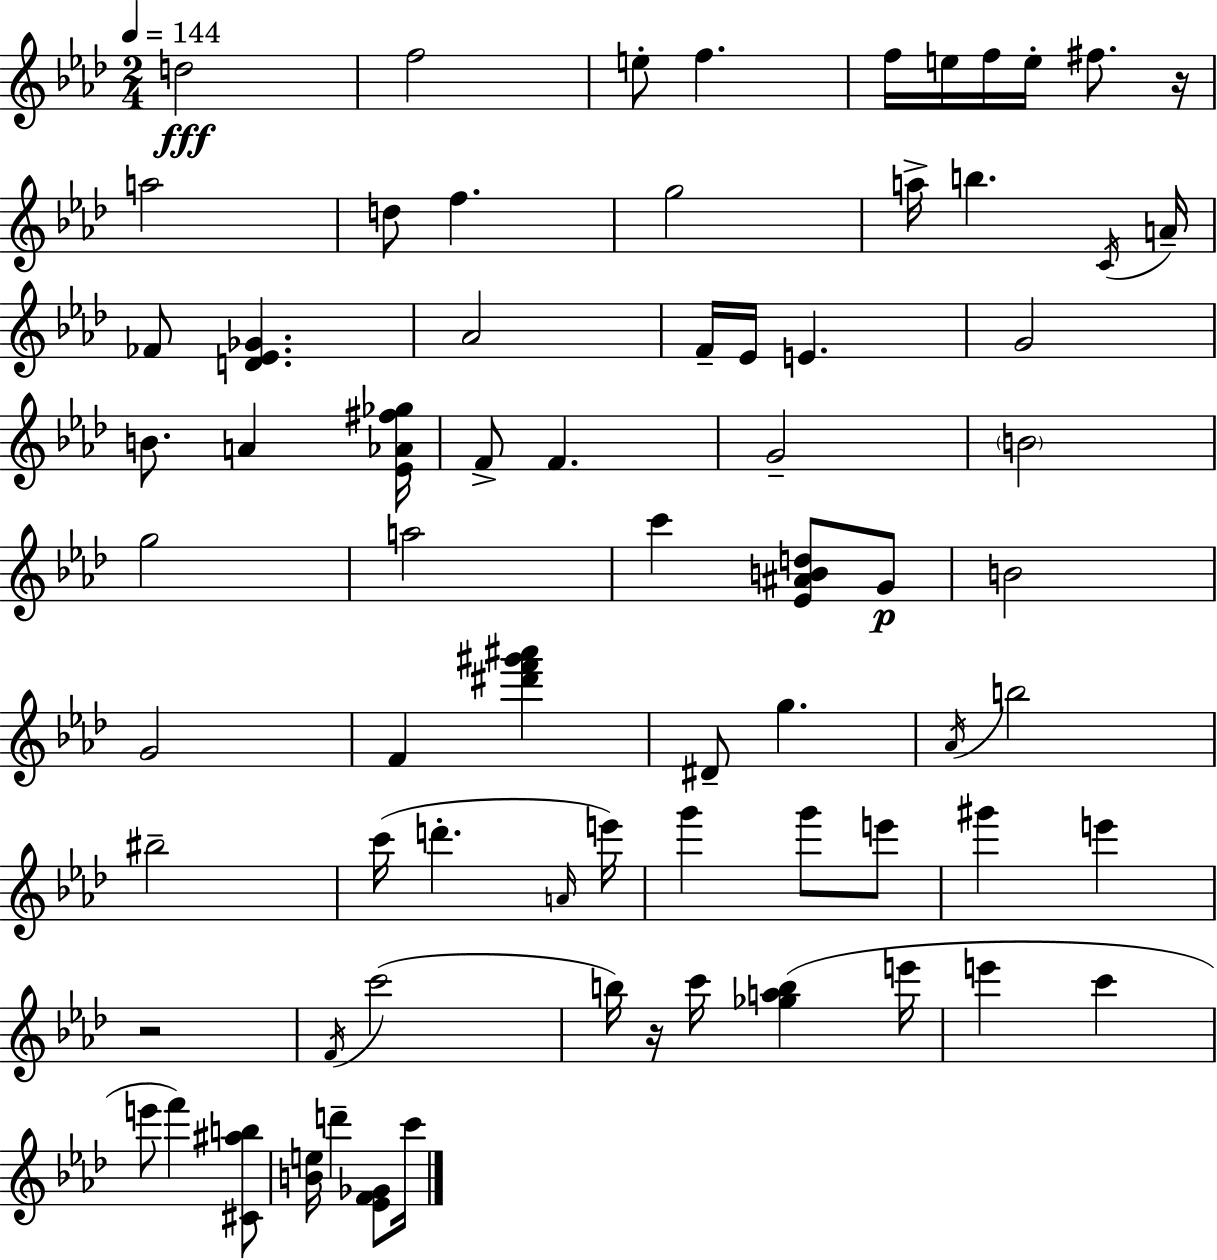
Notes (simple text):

D5/h F5/h E5/e F5/q. F5/s E5/s F5/s E5/s F#5/e. R/s A5/h D5/e F5/q. G5/h A5/s B5/q. {C4/s} A4/s Fb4/e [D4,Eb4,Gb4]/q. Ab4/h F4/s Eb4/s E4/q. G4/h B4/e. A4/q [Eb4,Ab4,F#5,Gb5]/s F4/e F4/q. G4/h B4/h G5/h A5/h C6/q [Eb4,A#4,B4,D5]/e G4/e B4/h G4/h F4/q [D#6,F6,G#6,A#6]/q D#4/e G5/q. {Ab4/s} B5/h B#5/h C6/s D6/q. {A4/s} E6/s G6/q G6/e E6/e G#6/q E6/q R/h {F4/s} C6/h B5/s R/s C6/s [Gb5,A5,B5]/q E6/s E6/q C6/q E6/e F6/q [C#4,A#5,B5]/e [B4,E5]/s D6/q [Eb4,F4,Gb4]/e C6/s